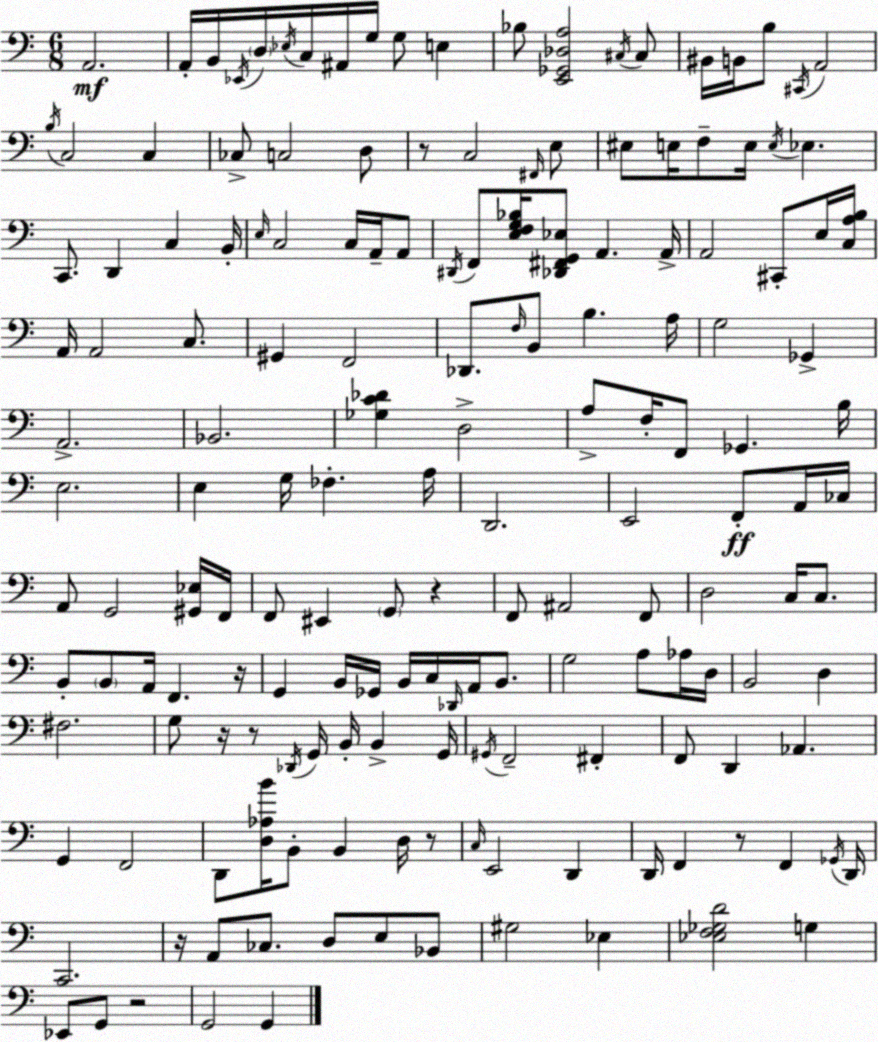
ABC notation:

X:1
T:
M:6/8
L:1/8
K:C clef=bass
!mf!A,,6 | .A,,/2 B,,/2 {/_E,,/2} D,/2 {/_E,/2} C,/2 ^A,,/2 G,/2 G, =E,2 | _B, [E,,_G,,_D,A,]4 {/^C,/2} ^C, | ^B,,/2 =B,,/2 =B, {/^C,,/2} A,,4 |
{/B,/2} C,4 C,2 | !accent!_C, =C,4 D, | z C,4 {^F,,/2} E, | ^E, =E,/2 !tenuto!F, =E,/2 {/=E,/2} _E,3 |
C,,3/2 D,,2 C,2 .B,,/2 | {E,/2} C,4 C,/2 !tenuto!A,,/2 A,, | {/^D,,/2} F,, [E,F,G,_B,]/2 [_D,,^F,,G,,_E,] A,,3 !accent!A,,/2 | A,,4 .^C,, E,/2 [=C,A,B,]/2 |
A,,/2 A,,4 C,3/2 | ^G,,2 F,,4 | _D,,3/2 {F,/2} B,, B,3 A,/2 | G,4 !accent!_G,,2 |
!accent!A,,6 | _B,,6 | [_G,C_D]2 !accent!=D,4 | !accent!A, .F,/2 F,, _G,,3 B,/2 |
E,6 | E,2 G,/2 ._F,3 A,/2 | D,,6 | E,,4 !ff!.F,, A,,/2 _C,/2 |
A,, G,,4 [^G,,_E,]/2 F,,/2 | F,, ^E,,2 G,, z2 | F,, ^A,,4 F,, | D,4 C,/2 C,3/2 |
.B,, B,, A,,/2 F,,3 z/2 | G,,2 B,,/2 _G,,/2 B,,/2 C,/2 {_D,,/2} A,,/2 B,,3/2 | G,4 A, _A,/2 D,/2 | B,,4 D,2 |
^F,6 | G, z/2 z {/_D,,/2} G,,/2 .B,,/2 !accent!B,,2 G,,/2 | {/^G,,/2} !tenuto!F,,4 .^F,,2 | F,, D,,2 _A,,3 |
G,,2 F,,4 | D,, [D,_A,B]/2 .B,, B,,2 D,/2 z | {C,/2} E,,4 D,,2 | D,,/2 F,,2 z F,,2 {/_G,,/2} D,,/2 |
C,,6 | z/2 A,, _C,3/2 D, E, _B,, | ^G,4 _E,2 | [_E,F,_G,D]4 =G,2 |
_E,, G,, z4 | G,,4 G,,2 |]